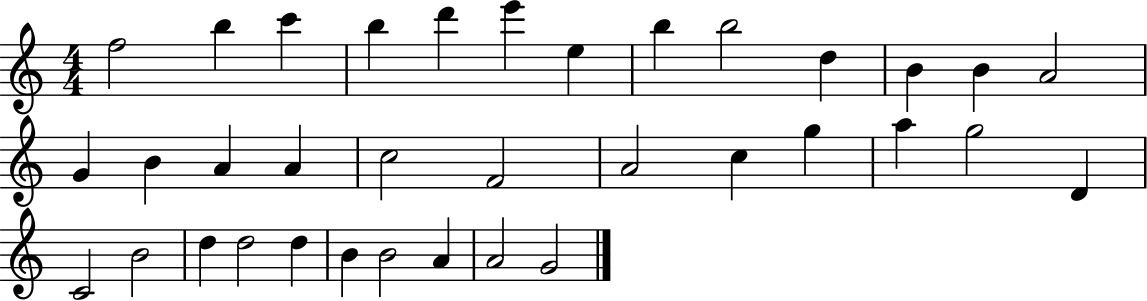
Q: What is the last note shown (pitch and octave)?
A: G4